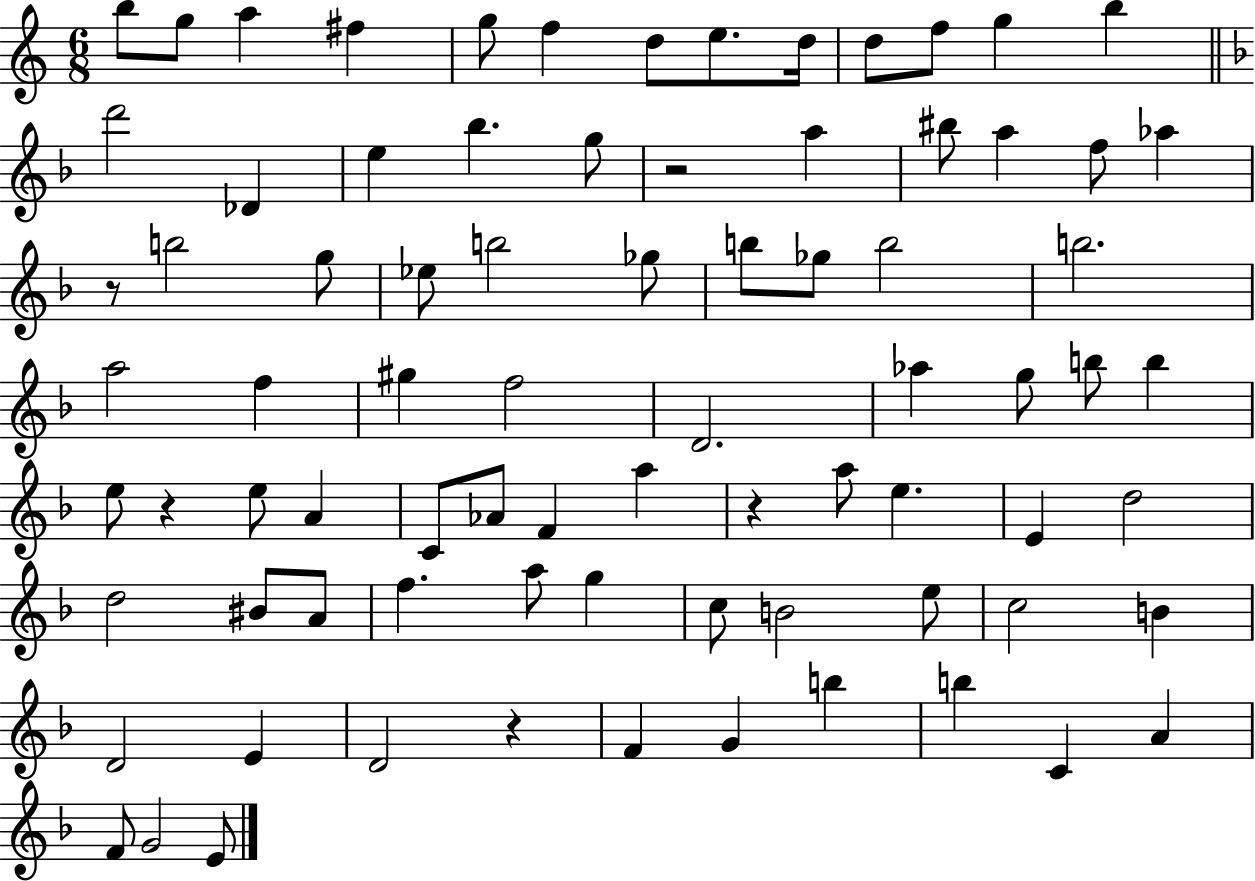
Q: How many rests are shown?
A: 5